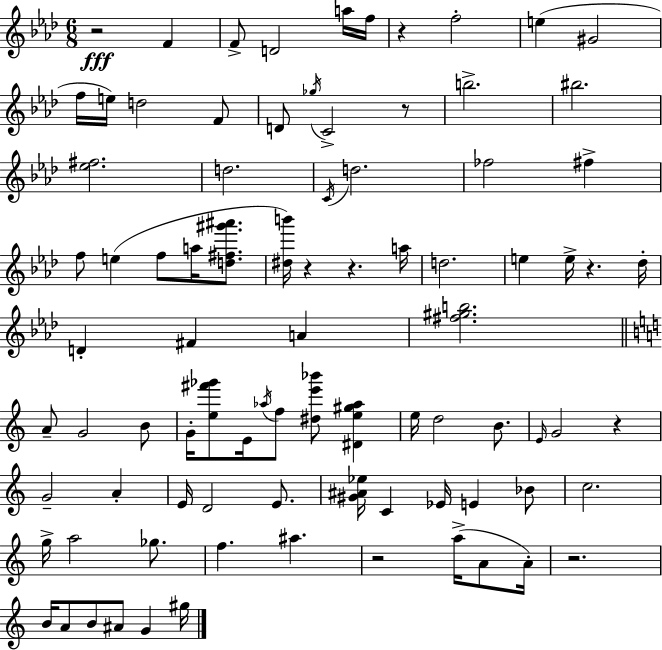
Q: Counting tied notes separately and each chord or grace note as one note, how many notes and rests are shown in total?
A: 87